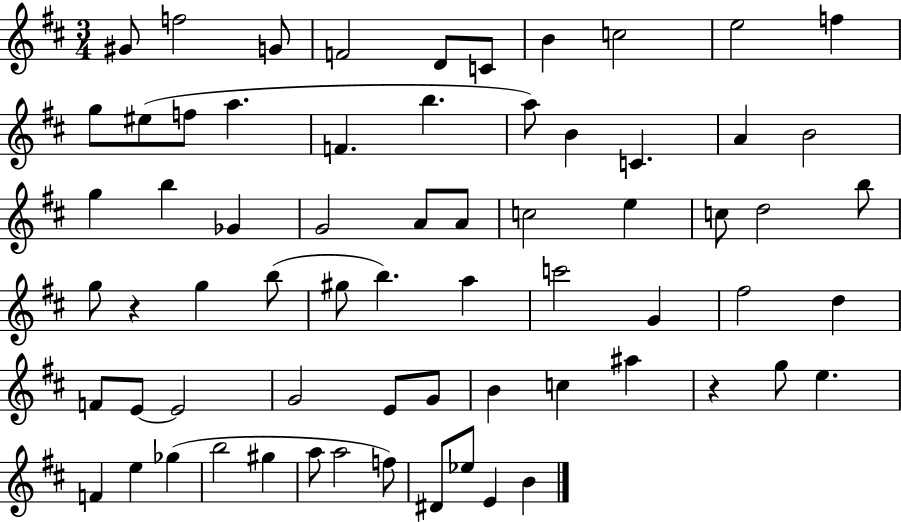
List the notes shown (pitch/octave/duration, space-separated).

G#4/e F5/h G4/e F4/h D4/e C4/e B4/q C5/h E5/h F5/q G5/e E#5/e F5/e A5/q. F4/q. B5/q. A5/e B4/q C4/q. A4/q B4/h G5/q B5/q Gb4/q G4/h A4/e A4/e C5/h E5/q C5/e D5/h B5/e G5/e R/q G5/q B5/e G#5/e B5/q. A5/q C6/h G4/q F#5/h D5/q F4/e E4/e E4/h G4/h E4/e G4/e B4/q C5/q A#5/q R/q G5/e E5/q. F4/q E5/q Gb5/q B5/h G#5/q A5/e A5/h F5/e D#4/e Eb5/e E4/q B4/q